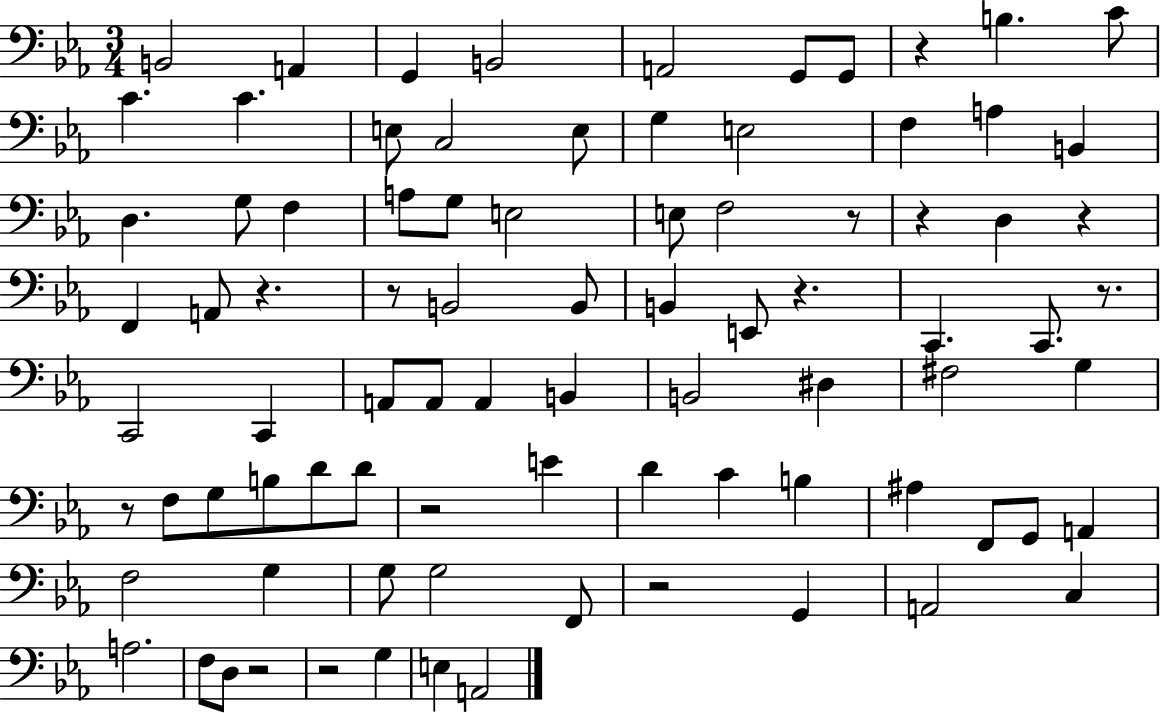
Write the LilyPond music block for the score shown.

{
  \clef bass
  \numericTimeSignature
  \time 3/4
  \key ees \major
  b,2 a,4 | g,4 b,2 | a,2 g,8 g,8 | r4 b4. c'8 | \break c'4. c'4. | e8 c2 e8 | g4 e2 | f4 a4 b,4 | \break d4. g8 f4 | a8 g8 e2 | e8 f2 r8 | r4 d4 r4 | \break f,4 a,8 r4. | r8 b,2 b,8 | b,4 e,8 r4. | c,4. c,8. r8. | \break c,2 c,4 | a,8 a,8 a,4 b,4 | b,2 dis4 | fis2 g4 | \break r8 f8 g8 b8 d'8 d'8 | r2 e'4 | d'4 c'4 b4 | ais4 f,8 g,8 a,4 | \break f2 g4 | g8 g2 f,8 | r2 g,4 | a,2 c4 | \break a2. | f8 d8 r2 | r2 g4 | e4 a,2 | \break \bar "|."
}